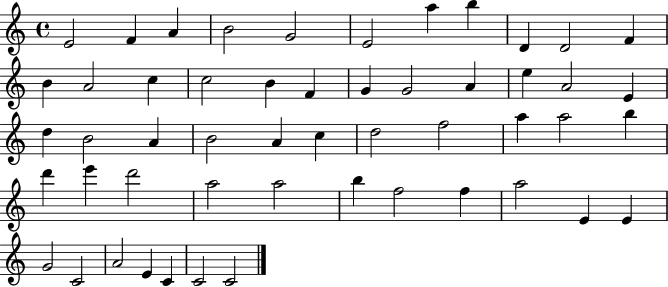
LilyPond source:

{
  \clef treble
  \time 4/4
  \defaultTimeSignature
  \key c \major
  e'2 f'4 a'4 | b'2 g'2 | e'2 a''4 b''4 | d'4 d'2 f'4 | \break b'4 a'2 c''4 | c''2 b'4 f'4 | g'4 g'2 a'4 | e''4 a'2 e'4 | \break d''4 b'2 a'4 | b'2 a'4 c''4 | d''2 f''2 | a''4 a''2 b''4 | \break d'''4 e'''4 d'''2 | a''2 a''2 | b''4 f''2 f''4 | a''2 e'4 e'4 | \break g'2 c'2 | a'2 e'4 c'4 | c'2 c'2 | \bar "|."
}